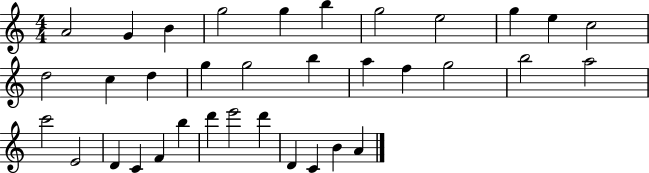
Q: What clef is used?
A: treble